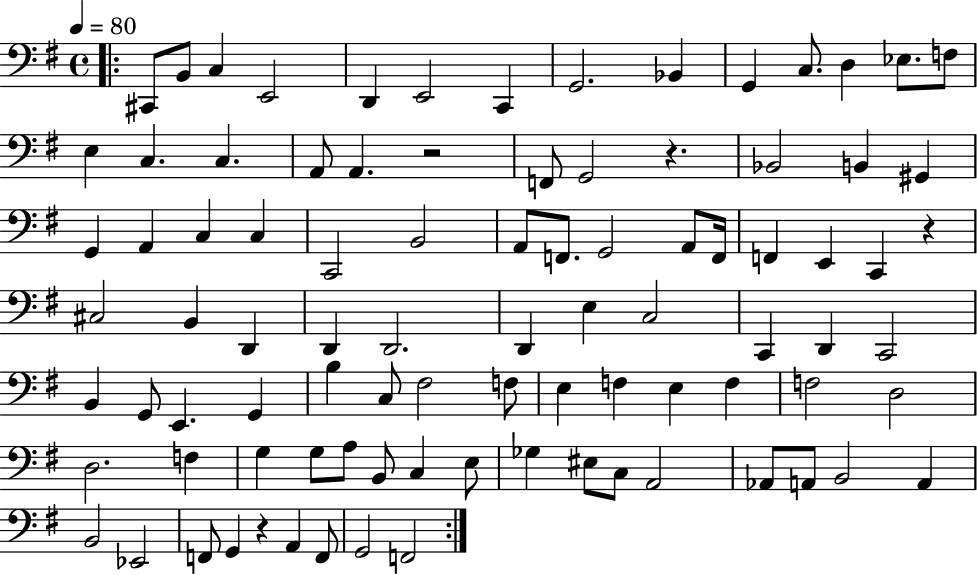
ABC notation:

X:1
T:
M:C
L:1/8
Q:1/4=80
K:G clef=bass
|: ^C,, B,, =C,2 E,,4 | D,,2 E,,4 C,,2 | G,,6 _B,,2 | G,,2 C,3/2 D,2 _E,3/2 =F, |
E,2 C,3 C,3 | A,, A,,3 z4 | =F,, G,,4 z3 | _B,,4 =B,,2 ^G,,2 |
G,,2 A,,2 C,2 C,2 | C,,4 B,,4 | A,, =F,,3/2 G,,4 A,, =F,,/2 | =F,,2 E,,2 C,,2 z2 |
^C,4 B,,2 D,,2 | D,,2 D,,6 | D,,2 E,2 C,4 | C,,2 D,,2 C,,4 |
B,,2 G,, E,,3 G,,2 | B,2 C, F,4 =F, | E,2 =F,2 E,2 =F,2 | =F,4 D,4 |
D,6 =F,2 | G,2 G, A, B,, C,2 E, | _G,2 ^E, C, A,,4 | _A,, =A,, B,,4 =A,,2 |
B,,4 _E,,4 | =F,, G,,2 z2 A,,2 =F,, | G,,4 =F,,4 :|